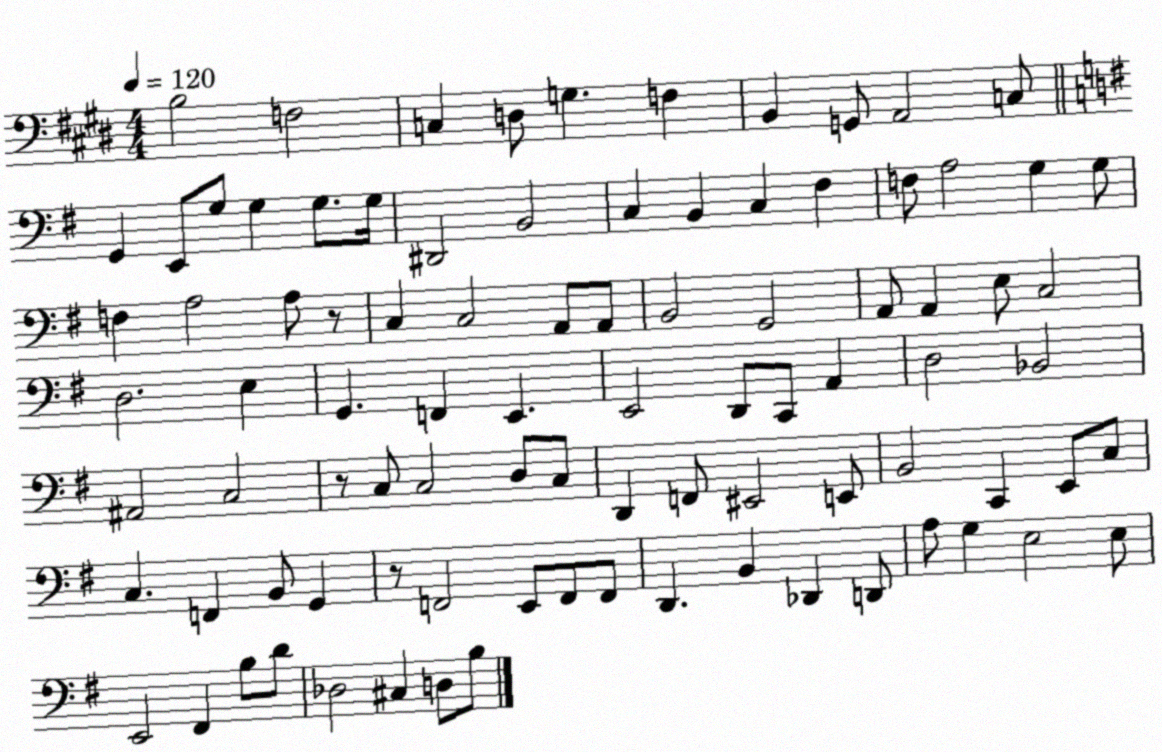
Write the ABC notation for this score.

X:1
T:
M:4/4
L:1/8
Q:1/4=120
K:E clef=bass
B,4 =F,4 | =C,2 =D, =G,3 =F,2 | B,,2 =G,, A,,4 =C, ||
K:Em clef=bass
G,,2 E,, G, G,2 G,3/2 G,/2 | ^D,,4 B,,4 | C,2 B,,2 C,2 F,2 | =F, A,4 G,2 G, |
=F,2 A,4 A, z | C,2 C,4 A,, A,, | B,,4 G,,4 | A,, A,,2 E, C,4 |
D,6 E,2 | G,,3 =F,,2 E,,3 | E,,4 D,, C,, A,,2 | D,4 _B,,4 |
^A,,4 C,4 | z C, C,4 D, C, | D,,2 =F,, ^E,,4 =E,, | B,,4 C,,2 E,, C, |
C,3 =F,,2 B,, G,,2 | z =F,,4 E,, =F,, =F,, | D,,3 B,,2 _D,,2 =D,, | A, G,2 E,4 E, |
E,,4 F,,2 B, D | _D,4 ^C,2 =D, B, |]